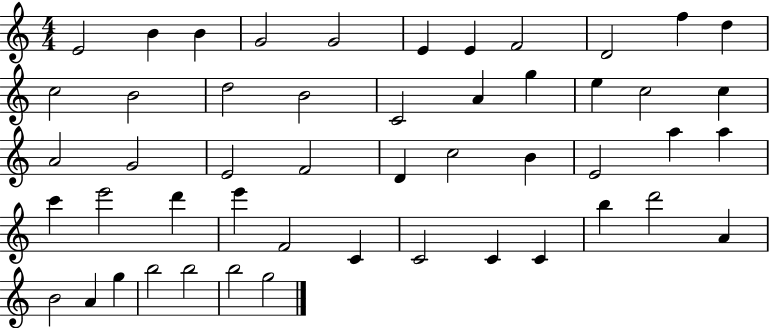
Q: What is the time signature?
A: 4/4